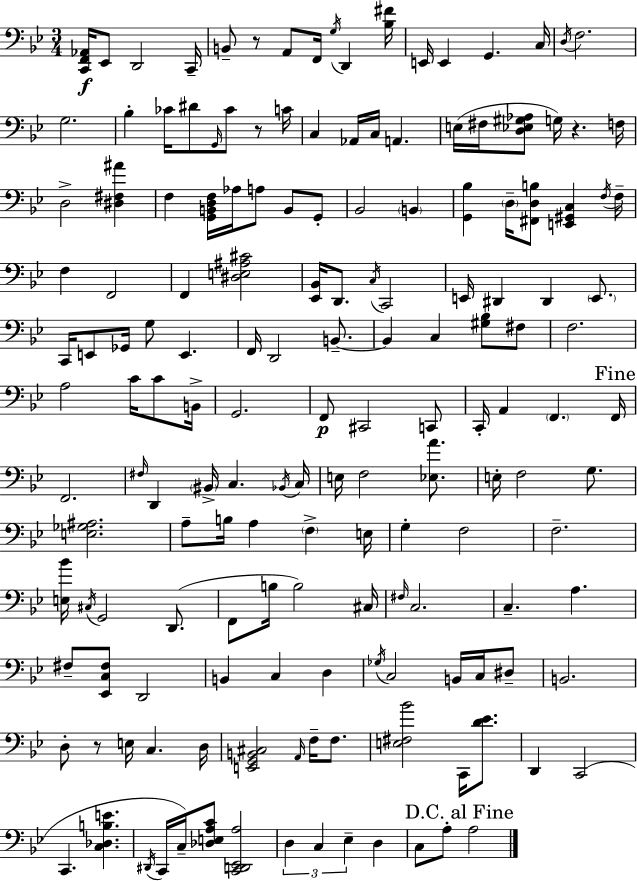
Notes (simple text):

[C2,F2,Ab2]/s Eb2/e D2/h C2/s B2/e R/e A2/e F2/s {G3/s} D2/q [Bb3,F#4]/s E2/s E2/q G2/q. C3/s {D3/s} F3/h. G3/h. Bb3/q Cb4/s D#4/e {G2/s} Cb4/e R/e C4/s C3/q Ab2/s C3/s A2/q. E3/s F#3/s [D3,Eb3,G#3,Ab3]/e G3/s R/q. F3/s D3/h [D#3,F#3,A#4]/q F3/q [G2,B2,D3,F3]/s Ab3/s A3/e B2/e G2/e Bb2/h B2/q [G2,Bb3]/q D3/s [F#2,D3,B3]/e [E2,G#2,C3]/q {F3/s} F3/s F3/q F2/h F2/q [D#3,E3,A#3,C#4]/h [Eb2,Bb2]/s D2/e. {C3/s} C2/h E2/s D#2/q D#2/q E2/e. C2/s E2/e Gb2/s G3/e E2/q. F2/s D2/h B2/e. B2/q C3/q [G#3,Bb3]/e F#3/e F3/h. A3/h C4/s C4/e B2/s G2/h. F2/e C#2/h C2/e C2/s A2/q F2/q. F2/s F2/h. {F#3/s} D2/q B#2/s C3/q. {Bb2/s} C3/s E3/s F3/h [Eb3,A4]/e. E3/s F3/h G3/e. [E3,Gb3,A#3]/h. A3/e B3/s A3/q F3/q E3/s G3/q F3/h F3/h. [E3,Bb4]/s {C#3/s} G2/h D2/e. F2/e B3/s B3/h C#3/s {F#3/s} C3/h. C3/q. A3/q. F#3/e [Eb2,C3,F#3]/e D2/h B2/q C3/q D3/q {Gb3/s} C3/h B2/s C3/s D#3/e B2/h. D3/e R/e E3/s C3/q. D3/s [E2,G2,B2,C#3]/h {A2/s} F3/s F3/e. [E3,F#3,Bb4]/h C2/s [D4,Eb4]/e. D2/q C2/h C2/q. [C3,Db3,B3,E4]/q. {D#2/s} C2/s C3/s [Db3,E3,A3,C4]/e [C2,D2,Eb2,A3]/h 3(D3/q C3/q Eb3/q) D3/q C3/e A3/e A3/h